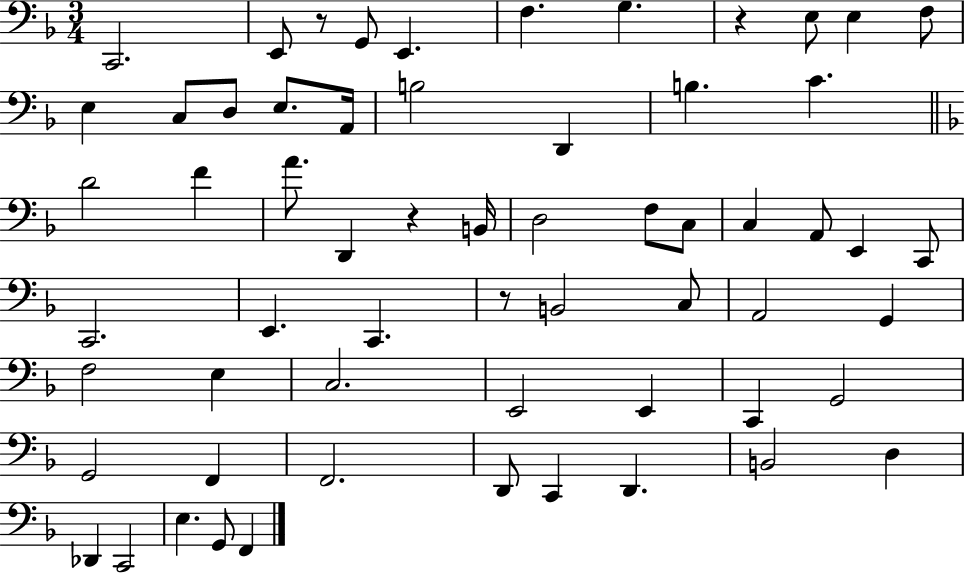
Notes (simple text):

C2/h. E2/e R/e G2/e E2/q. F3/q. G3/q. R/q E3/e E3/q F3/e E3/q C3/e D3/e E3/e. A2/s B3/h D2/q B3/q. C4/q. D4/h F4/q A4/e. D2/q R/q B2/s D3/h F3/e C3/e C3/q A2/e E2/q C2/e C2/h. E2/q. C2/q. R/e B2/h C3/e A2/h G2/q F3/h E3/q C3/h. E2/h E2/q C2/q G2/h G2/h F2/q F2/h. D2/e C2/q D2/q. B2/h D3/q Db2/q C2/h E3/q. G2/e F2/q